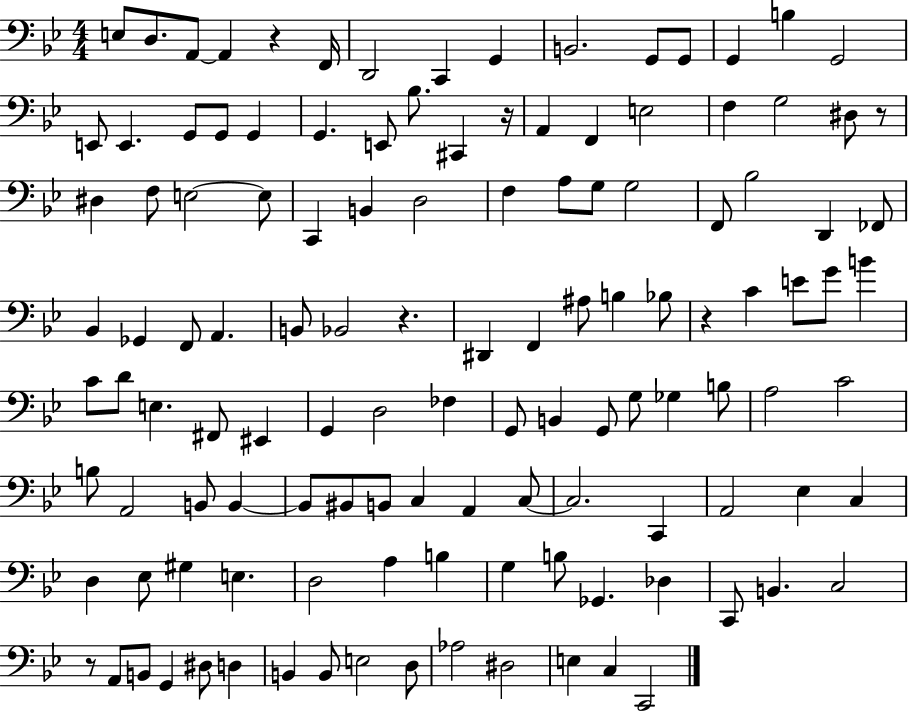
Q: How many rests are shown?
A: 6